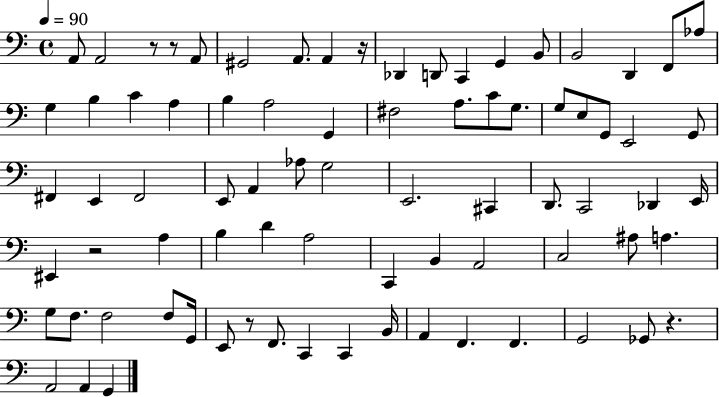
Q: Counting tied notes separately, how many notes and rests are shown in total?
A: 79